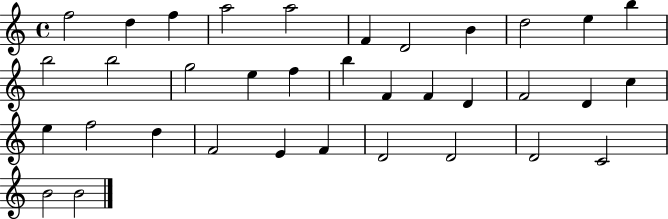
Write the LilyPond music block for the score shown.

{
  \clef treble
  \time 4/4
  \defaultTimeSignature
  \key c \major
  f''2 d''4 f''4 | a''2 a''2 | f'4 d'2 b'4 | d''2 e''4 b''4 | \break b''2 b''2 | g''2 e''4 f''4 | b''4 f'4 f'4 d'4 | f'2 d'4 c''4 | \break e''4 f''2 d''4 | f'2 e'4 f'4 | d'2 d'2 | d'2 c'2 | \break b'2 b'2 | \bar "|."
}